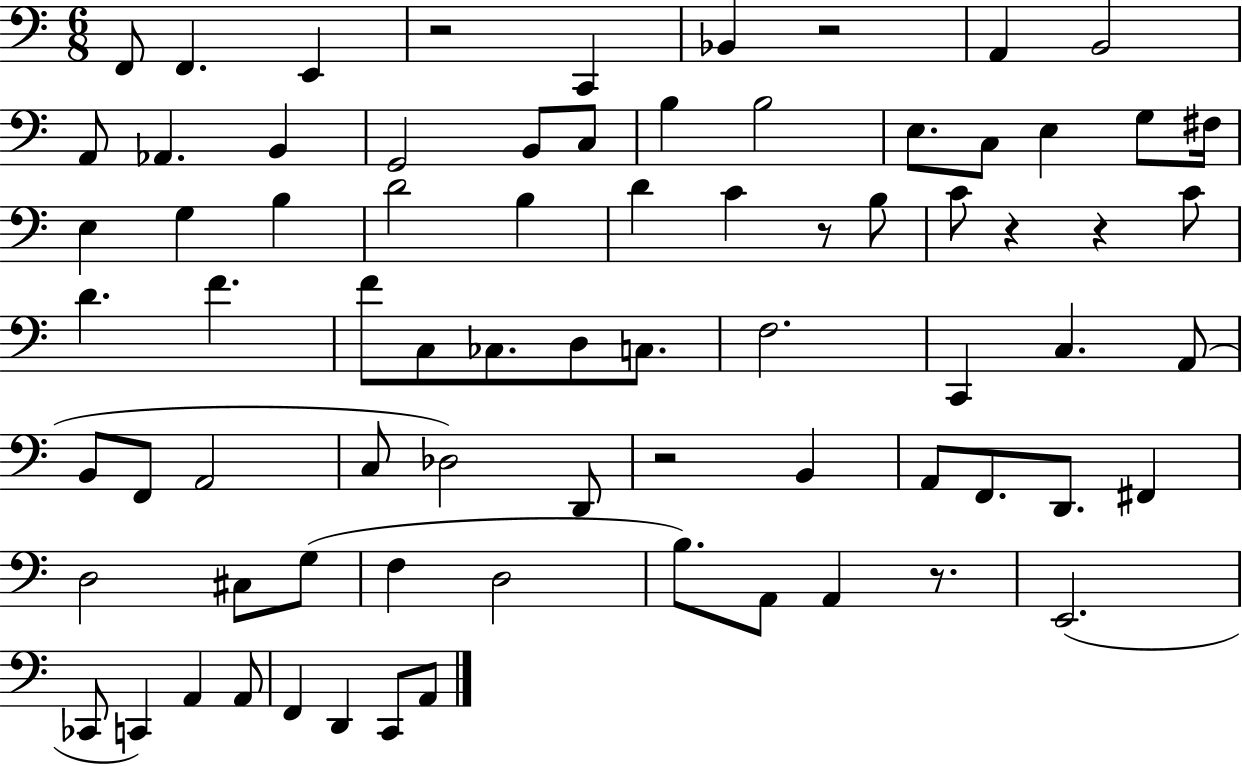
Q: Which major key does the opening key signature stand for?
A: C major